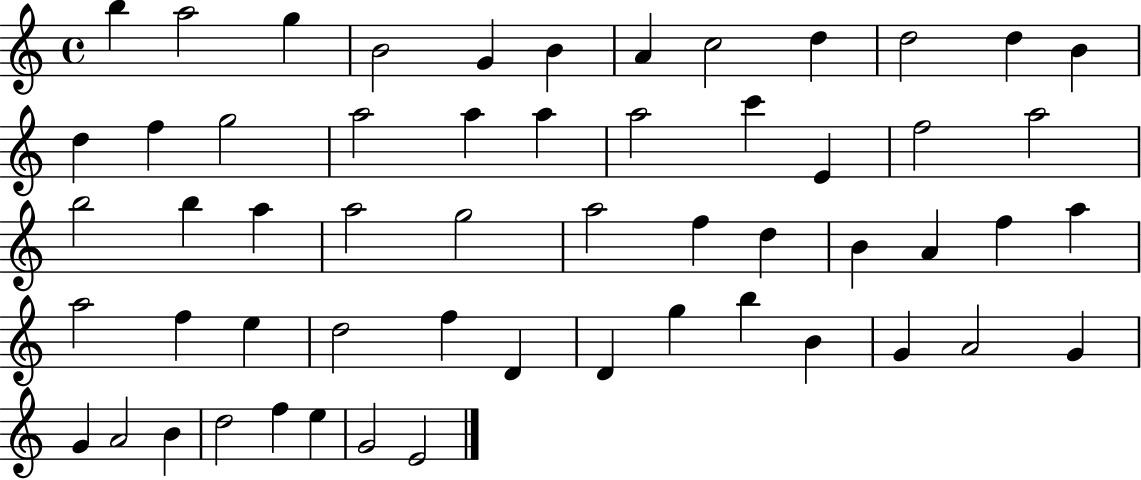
B5/q A5/h G5/q B4/h G4/q B4/q A4/q C5/h D5/q D5/h D5/q B4/q D5/q F5/q G5/h A5/h A5/q A5/q A5/h C6/q E4/q F5/h A5/h B5/h B5/q A5/q A5/h G5/h A5/h F5/q D5/q B4/q A4/q F5/q A5/q A5/h F5/q E5/q D5/h F5/q D4/q D4/q G5/q B5/q B4/q G4/q A4/h G4/q G4/q A4/h B4/q D5/h F5/q E5/q G4/h E4/h